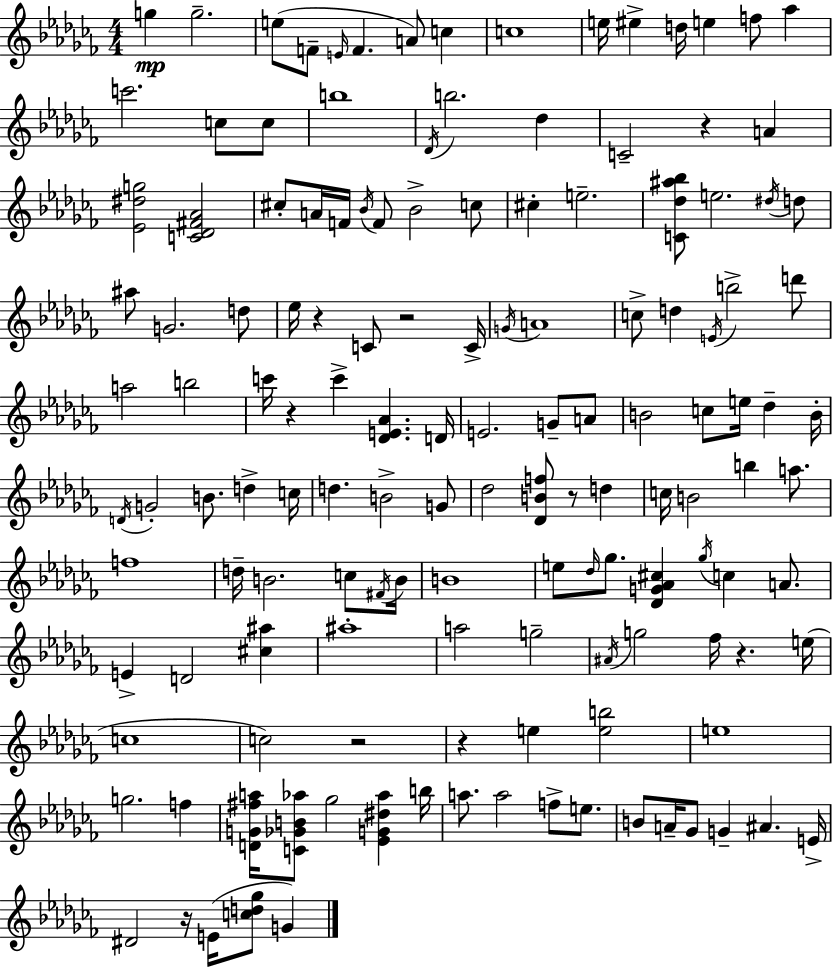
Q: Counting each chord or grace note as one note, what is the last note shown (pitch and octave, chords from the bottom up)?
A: G4